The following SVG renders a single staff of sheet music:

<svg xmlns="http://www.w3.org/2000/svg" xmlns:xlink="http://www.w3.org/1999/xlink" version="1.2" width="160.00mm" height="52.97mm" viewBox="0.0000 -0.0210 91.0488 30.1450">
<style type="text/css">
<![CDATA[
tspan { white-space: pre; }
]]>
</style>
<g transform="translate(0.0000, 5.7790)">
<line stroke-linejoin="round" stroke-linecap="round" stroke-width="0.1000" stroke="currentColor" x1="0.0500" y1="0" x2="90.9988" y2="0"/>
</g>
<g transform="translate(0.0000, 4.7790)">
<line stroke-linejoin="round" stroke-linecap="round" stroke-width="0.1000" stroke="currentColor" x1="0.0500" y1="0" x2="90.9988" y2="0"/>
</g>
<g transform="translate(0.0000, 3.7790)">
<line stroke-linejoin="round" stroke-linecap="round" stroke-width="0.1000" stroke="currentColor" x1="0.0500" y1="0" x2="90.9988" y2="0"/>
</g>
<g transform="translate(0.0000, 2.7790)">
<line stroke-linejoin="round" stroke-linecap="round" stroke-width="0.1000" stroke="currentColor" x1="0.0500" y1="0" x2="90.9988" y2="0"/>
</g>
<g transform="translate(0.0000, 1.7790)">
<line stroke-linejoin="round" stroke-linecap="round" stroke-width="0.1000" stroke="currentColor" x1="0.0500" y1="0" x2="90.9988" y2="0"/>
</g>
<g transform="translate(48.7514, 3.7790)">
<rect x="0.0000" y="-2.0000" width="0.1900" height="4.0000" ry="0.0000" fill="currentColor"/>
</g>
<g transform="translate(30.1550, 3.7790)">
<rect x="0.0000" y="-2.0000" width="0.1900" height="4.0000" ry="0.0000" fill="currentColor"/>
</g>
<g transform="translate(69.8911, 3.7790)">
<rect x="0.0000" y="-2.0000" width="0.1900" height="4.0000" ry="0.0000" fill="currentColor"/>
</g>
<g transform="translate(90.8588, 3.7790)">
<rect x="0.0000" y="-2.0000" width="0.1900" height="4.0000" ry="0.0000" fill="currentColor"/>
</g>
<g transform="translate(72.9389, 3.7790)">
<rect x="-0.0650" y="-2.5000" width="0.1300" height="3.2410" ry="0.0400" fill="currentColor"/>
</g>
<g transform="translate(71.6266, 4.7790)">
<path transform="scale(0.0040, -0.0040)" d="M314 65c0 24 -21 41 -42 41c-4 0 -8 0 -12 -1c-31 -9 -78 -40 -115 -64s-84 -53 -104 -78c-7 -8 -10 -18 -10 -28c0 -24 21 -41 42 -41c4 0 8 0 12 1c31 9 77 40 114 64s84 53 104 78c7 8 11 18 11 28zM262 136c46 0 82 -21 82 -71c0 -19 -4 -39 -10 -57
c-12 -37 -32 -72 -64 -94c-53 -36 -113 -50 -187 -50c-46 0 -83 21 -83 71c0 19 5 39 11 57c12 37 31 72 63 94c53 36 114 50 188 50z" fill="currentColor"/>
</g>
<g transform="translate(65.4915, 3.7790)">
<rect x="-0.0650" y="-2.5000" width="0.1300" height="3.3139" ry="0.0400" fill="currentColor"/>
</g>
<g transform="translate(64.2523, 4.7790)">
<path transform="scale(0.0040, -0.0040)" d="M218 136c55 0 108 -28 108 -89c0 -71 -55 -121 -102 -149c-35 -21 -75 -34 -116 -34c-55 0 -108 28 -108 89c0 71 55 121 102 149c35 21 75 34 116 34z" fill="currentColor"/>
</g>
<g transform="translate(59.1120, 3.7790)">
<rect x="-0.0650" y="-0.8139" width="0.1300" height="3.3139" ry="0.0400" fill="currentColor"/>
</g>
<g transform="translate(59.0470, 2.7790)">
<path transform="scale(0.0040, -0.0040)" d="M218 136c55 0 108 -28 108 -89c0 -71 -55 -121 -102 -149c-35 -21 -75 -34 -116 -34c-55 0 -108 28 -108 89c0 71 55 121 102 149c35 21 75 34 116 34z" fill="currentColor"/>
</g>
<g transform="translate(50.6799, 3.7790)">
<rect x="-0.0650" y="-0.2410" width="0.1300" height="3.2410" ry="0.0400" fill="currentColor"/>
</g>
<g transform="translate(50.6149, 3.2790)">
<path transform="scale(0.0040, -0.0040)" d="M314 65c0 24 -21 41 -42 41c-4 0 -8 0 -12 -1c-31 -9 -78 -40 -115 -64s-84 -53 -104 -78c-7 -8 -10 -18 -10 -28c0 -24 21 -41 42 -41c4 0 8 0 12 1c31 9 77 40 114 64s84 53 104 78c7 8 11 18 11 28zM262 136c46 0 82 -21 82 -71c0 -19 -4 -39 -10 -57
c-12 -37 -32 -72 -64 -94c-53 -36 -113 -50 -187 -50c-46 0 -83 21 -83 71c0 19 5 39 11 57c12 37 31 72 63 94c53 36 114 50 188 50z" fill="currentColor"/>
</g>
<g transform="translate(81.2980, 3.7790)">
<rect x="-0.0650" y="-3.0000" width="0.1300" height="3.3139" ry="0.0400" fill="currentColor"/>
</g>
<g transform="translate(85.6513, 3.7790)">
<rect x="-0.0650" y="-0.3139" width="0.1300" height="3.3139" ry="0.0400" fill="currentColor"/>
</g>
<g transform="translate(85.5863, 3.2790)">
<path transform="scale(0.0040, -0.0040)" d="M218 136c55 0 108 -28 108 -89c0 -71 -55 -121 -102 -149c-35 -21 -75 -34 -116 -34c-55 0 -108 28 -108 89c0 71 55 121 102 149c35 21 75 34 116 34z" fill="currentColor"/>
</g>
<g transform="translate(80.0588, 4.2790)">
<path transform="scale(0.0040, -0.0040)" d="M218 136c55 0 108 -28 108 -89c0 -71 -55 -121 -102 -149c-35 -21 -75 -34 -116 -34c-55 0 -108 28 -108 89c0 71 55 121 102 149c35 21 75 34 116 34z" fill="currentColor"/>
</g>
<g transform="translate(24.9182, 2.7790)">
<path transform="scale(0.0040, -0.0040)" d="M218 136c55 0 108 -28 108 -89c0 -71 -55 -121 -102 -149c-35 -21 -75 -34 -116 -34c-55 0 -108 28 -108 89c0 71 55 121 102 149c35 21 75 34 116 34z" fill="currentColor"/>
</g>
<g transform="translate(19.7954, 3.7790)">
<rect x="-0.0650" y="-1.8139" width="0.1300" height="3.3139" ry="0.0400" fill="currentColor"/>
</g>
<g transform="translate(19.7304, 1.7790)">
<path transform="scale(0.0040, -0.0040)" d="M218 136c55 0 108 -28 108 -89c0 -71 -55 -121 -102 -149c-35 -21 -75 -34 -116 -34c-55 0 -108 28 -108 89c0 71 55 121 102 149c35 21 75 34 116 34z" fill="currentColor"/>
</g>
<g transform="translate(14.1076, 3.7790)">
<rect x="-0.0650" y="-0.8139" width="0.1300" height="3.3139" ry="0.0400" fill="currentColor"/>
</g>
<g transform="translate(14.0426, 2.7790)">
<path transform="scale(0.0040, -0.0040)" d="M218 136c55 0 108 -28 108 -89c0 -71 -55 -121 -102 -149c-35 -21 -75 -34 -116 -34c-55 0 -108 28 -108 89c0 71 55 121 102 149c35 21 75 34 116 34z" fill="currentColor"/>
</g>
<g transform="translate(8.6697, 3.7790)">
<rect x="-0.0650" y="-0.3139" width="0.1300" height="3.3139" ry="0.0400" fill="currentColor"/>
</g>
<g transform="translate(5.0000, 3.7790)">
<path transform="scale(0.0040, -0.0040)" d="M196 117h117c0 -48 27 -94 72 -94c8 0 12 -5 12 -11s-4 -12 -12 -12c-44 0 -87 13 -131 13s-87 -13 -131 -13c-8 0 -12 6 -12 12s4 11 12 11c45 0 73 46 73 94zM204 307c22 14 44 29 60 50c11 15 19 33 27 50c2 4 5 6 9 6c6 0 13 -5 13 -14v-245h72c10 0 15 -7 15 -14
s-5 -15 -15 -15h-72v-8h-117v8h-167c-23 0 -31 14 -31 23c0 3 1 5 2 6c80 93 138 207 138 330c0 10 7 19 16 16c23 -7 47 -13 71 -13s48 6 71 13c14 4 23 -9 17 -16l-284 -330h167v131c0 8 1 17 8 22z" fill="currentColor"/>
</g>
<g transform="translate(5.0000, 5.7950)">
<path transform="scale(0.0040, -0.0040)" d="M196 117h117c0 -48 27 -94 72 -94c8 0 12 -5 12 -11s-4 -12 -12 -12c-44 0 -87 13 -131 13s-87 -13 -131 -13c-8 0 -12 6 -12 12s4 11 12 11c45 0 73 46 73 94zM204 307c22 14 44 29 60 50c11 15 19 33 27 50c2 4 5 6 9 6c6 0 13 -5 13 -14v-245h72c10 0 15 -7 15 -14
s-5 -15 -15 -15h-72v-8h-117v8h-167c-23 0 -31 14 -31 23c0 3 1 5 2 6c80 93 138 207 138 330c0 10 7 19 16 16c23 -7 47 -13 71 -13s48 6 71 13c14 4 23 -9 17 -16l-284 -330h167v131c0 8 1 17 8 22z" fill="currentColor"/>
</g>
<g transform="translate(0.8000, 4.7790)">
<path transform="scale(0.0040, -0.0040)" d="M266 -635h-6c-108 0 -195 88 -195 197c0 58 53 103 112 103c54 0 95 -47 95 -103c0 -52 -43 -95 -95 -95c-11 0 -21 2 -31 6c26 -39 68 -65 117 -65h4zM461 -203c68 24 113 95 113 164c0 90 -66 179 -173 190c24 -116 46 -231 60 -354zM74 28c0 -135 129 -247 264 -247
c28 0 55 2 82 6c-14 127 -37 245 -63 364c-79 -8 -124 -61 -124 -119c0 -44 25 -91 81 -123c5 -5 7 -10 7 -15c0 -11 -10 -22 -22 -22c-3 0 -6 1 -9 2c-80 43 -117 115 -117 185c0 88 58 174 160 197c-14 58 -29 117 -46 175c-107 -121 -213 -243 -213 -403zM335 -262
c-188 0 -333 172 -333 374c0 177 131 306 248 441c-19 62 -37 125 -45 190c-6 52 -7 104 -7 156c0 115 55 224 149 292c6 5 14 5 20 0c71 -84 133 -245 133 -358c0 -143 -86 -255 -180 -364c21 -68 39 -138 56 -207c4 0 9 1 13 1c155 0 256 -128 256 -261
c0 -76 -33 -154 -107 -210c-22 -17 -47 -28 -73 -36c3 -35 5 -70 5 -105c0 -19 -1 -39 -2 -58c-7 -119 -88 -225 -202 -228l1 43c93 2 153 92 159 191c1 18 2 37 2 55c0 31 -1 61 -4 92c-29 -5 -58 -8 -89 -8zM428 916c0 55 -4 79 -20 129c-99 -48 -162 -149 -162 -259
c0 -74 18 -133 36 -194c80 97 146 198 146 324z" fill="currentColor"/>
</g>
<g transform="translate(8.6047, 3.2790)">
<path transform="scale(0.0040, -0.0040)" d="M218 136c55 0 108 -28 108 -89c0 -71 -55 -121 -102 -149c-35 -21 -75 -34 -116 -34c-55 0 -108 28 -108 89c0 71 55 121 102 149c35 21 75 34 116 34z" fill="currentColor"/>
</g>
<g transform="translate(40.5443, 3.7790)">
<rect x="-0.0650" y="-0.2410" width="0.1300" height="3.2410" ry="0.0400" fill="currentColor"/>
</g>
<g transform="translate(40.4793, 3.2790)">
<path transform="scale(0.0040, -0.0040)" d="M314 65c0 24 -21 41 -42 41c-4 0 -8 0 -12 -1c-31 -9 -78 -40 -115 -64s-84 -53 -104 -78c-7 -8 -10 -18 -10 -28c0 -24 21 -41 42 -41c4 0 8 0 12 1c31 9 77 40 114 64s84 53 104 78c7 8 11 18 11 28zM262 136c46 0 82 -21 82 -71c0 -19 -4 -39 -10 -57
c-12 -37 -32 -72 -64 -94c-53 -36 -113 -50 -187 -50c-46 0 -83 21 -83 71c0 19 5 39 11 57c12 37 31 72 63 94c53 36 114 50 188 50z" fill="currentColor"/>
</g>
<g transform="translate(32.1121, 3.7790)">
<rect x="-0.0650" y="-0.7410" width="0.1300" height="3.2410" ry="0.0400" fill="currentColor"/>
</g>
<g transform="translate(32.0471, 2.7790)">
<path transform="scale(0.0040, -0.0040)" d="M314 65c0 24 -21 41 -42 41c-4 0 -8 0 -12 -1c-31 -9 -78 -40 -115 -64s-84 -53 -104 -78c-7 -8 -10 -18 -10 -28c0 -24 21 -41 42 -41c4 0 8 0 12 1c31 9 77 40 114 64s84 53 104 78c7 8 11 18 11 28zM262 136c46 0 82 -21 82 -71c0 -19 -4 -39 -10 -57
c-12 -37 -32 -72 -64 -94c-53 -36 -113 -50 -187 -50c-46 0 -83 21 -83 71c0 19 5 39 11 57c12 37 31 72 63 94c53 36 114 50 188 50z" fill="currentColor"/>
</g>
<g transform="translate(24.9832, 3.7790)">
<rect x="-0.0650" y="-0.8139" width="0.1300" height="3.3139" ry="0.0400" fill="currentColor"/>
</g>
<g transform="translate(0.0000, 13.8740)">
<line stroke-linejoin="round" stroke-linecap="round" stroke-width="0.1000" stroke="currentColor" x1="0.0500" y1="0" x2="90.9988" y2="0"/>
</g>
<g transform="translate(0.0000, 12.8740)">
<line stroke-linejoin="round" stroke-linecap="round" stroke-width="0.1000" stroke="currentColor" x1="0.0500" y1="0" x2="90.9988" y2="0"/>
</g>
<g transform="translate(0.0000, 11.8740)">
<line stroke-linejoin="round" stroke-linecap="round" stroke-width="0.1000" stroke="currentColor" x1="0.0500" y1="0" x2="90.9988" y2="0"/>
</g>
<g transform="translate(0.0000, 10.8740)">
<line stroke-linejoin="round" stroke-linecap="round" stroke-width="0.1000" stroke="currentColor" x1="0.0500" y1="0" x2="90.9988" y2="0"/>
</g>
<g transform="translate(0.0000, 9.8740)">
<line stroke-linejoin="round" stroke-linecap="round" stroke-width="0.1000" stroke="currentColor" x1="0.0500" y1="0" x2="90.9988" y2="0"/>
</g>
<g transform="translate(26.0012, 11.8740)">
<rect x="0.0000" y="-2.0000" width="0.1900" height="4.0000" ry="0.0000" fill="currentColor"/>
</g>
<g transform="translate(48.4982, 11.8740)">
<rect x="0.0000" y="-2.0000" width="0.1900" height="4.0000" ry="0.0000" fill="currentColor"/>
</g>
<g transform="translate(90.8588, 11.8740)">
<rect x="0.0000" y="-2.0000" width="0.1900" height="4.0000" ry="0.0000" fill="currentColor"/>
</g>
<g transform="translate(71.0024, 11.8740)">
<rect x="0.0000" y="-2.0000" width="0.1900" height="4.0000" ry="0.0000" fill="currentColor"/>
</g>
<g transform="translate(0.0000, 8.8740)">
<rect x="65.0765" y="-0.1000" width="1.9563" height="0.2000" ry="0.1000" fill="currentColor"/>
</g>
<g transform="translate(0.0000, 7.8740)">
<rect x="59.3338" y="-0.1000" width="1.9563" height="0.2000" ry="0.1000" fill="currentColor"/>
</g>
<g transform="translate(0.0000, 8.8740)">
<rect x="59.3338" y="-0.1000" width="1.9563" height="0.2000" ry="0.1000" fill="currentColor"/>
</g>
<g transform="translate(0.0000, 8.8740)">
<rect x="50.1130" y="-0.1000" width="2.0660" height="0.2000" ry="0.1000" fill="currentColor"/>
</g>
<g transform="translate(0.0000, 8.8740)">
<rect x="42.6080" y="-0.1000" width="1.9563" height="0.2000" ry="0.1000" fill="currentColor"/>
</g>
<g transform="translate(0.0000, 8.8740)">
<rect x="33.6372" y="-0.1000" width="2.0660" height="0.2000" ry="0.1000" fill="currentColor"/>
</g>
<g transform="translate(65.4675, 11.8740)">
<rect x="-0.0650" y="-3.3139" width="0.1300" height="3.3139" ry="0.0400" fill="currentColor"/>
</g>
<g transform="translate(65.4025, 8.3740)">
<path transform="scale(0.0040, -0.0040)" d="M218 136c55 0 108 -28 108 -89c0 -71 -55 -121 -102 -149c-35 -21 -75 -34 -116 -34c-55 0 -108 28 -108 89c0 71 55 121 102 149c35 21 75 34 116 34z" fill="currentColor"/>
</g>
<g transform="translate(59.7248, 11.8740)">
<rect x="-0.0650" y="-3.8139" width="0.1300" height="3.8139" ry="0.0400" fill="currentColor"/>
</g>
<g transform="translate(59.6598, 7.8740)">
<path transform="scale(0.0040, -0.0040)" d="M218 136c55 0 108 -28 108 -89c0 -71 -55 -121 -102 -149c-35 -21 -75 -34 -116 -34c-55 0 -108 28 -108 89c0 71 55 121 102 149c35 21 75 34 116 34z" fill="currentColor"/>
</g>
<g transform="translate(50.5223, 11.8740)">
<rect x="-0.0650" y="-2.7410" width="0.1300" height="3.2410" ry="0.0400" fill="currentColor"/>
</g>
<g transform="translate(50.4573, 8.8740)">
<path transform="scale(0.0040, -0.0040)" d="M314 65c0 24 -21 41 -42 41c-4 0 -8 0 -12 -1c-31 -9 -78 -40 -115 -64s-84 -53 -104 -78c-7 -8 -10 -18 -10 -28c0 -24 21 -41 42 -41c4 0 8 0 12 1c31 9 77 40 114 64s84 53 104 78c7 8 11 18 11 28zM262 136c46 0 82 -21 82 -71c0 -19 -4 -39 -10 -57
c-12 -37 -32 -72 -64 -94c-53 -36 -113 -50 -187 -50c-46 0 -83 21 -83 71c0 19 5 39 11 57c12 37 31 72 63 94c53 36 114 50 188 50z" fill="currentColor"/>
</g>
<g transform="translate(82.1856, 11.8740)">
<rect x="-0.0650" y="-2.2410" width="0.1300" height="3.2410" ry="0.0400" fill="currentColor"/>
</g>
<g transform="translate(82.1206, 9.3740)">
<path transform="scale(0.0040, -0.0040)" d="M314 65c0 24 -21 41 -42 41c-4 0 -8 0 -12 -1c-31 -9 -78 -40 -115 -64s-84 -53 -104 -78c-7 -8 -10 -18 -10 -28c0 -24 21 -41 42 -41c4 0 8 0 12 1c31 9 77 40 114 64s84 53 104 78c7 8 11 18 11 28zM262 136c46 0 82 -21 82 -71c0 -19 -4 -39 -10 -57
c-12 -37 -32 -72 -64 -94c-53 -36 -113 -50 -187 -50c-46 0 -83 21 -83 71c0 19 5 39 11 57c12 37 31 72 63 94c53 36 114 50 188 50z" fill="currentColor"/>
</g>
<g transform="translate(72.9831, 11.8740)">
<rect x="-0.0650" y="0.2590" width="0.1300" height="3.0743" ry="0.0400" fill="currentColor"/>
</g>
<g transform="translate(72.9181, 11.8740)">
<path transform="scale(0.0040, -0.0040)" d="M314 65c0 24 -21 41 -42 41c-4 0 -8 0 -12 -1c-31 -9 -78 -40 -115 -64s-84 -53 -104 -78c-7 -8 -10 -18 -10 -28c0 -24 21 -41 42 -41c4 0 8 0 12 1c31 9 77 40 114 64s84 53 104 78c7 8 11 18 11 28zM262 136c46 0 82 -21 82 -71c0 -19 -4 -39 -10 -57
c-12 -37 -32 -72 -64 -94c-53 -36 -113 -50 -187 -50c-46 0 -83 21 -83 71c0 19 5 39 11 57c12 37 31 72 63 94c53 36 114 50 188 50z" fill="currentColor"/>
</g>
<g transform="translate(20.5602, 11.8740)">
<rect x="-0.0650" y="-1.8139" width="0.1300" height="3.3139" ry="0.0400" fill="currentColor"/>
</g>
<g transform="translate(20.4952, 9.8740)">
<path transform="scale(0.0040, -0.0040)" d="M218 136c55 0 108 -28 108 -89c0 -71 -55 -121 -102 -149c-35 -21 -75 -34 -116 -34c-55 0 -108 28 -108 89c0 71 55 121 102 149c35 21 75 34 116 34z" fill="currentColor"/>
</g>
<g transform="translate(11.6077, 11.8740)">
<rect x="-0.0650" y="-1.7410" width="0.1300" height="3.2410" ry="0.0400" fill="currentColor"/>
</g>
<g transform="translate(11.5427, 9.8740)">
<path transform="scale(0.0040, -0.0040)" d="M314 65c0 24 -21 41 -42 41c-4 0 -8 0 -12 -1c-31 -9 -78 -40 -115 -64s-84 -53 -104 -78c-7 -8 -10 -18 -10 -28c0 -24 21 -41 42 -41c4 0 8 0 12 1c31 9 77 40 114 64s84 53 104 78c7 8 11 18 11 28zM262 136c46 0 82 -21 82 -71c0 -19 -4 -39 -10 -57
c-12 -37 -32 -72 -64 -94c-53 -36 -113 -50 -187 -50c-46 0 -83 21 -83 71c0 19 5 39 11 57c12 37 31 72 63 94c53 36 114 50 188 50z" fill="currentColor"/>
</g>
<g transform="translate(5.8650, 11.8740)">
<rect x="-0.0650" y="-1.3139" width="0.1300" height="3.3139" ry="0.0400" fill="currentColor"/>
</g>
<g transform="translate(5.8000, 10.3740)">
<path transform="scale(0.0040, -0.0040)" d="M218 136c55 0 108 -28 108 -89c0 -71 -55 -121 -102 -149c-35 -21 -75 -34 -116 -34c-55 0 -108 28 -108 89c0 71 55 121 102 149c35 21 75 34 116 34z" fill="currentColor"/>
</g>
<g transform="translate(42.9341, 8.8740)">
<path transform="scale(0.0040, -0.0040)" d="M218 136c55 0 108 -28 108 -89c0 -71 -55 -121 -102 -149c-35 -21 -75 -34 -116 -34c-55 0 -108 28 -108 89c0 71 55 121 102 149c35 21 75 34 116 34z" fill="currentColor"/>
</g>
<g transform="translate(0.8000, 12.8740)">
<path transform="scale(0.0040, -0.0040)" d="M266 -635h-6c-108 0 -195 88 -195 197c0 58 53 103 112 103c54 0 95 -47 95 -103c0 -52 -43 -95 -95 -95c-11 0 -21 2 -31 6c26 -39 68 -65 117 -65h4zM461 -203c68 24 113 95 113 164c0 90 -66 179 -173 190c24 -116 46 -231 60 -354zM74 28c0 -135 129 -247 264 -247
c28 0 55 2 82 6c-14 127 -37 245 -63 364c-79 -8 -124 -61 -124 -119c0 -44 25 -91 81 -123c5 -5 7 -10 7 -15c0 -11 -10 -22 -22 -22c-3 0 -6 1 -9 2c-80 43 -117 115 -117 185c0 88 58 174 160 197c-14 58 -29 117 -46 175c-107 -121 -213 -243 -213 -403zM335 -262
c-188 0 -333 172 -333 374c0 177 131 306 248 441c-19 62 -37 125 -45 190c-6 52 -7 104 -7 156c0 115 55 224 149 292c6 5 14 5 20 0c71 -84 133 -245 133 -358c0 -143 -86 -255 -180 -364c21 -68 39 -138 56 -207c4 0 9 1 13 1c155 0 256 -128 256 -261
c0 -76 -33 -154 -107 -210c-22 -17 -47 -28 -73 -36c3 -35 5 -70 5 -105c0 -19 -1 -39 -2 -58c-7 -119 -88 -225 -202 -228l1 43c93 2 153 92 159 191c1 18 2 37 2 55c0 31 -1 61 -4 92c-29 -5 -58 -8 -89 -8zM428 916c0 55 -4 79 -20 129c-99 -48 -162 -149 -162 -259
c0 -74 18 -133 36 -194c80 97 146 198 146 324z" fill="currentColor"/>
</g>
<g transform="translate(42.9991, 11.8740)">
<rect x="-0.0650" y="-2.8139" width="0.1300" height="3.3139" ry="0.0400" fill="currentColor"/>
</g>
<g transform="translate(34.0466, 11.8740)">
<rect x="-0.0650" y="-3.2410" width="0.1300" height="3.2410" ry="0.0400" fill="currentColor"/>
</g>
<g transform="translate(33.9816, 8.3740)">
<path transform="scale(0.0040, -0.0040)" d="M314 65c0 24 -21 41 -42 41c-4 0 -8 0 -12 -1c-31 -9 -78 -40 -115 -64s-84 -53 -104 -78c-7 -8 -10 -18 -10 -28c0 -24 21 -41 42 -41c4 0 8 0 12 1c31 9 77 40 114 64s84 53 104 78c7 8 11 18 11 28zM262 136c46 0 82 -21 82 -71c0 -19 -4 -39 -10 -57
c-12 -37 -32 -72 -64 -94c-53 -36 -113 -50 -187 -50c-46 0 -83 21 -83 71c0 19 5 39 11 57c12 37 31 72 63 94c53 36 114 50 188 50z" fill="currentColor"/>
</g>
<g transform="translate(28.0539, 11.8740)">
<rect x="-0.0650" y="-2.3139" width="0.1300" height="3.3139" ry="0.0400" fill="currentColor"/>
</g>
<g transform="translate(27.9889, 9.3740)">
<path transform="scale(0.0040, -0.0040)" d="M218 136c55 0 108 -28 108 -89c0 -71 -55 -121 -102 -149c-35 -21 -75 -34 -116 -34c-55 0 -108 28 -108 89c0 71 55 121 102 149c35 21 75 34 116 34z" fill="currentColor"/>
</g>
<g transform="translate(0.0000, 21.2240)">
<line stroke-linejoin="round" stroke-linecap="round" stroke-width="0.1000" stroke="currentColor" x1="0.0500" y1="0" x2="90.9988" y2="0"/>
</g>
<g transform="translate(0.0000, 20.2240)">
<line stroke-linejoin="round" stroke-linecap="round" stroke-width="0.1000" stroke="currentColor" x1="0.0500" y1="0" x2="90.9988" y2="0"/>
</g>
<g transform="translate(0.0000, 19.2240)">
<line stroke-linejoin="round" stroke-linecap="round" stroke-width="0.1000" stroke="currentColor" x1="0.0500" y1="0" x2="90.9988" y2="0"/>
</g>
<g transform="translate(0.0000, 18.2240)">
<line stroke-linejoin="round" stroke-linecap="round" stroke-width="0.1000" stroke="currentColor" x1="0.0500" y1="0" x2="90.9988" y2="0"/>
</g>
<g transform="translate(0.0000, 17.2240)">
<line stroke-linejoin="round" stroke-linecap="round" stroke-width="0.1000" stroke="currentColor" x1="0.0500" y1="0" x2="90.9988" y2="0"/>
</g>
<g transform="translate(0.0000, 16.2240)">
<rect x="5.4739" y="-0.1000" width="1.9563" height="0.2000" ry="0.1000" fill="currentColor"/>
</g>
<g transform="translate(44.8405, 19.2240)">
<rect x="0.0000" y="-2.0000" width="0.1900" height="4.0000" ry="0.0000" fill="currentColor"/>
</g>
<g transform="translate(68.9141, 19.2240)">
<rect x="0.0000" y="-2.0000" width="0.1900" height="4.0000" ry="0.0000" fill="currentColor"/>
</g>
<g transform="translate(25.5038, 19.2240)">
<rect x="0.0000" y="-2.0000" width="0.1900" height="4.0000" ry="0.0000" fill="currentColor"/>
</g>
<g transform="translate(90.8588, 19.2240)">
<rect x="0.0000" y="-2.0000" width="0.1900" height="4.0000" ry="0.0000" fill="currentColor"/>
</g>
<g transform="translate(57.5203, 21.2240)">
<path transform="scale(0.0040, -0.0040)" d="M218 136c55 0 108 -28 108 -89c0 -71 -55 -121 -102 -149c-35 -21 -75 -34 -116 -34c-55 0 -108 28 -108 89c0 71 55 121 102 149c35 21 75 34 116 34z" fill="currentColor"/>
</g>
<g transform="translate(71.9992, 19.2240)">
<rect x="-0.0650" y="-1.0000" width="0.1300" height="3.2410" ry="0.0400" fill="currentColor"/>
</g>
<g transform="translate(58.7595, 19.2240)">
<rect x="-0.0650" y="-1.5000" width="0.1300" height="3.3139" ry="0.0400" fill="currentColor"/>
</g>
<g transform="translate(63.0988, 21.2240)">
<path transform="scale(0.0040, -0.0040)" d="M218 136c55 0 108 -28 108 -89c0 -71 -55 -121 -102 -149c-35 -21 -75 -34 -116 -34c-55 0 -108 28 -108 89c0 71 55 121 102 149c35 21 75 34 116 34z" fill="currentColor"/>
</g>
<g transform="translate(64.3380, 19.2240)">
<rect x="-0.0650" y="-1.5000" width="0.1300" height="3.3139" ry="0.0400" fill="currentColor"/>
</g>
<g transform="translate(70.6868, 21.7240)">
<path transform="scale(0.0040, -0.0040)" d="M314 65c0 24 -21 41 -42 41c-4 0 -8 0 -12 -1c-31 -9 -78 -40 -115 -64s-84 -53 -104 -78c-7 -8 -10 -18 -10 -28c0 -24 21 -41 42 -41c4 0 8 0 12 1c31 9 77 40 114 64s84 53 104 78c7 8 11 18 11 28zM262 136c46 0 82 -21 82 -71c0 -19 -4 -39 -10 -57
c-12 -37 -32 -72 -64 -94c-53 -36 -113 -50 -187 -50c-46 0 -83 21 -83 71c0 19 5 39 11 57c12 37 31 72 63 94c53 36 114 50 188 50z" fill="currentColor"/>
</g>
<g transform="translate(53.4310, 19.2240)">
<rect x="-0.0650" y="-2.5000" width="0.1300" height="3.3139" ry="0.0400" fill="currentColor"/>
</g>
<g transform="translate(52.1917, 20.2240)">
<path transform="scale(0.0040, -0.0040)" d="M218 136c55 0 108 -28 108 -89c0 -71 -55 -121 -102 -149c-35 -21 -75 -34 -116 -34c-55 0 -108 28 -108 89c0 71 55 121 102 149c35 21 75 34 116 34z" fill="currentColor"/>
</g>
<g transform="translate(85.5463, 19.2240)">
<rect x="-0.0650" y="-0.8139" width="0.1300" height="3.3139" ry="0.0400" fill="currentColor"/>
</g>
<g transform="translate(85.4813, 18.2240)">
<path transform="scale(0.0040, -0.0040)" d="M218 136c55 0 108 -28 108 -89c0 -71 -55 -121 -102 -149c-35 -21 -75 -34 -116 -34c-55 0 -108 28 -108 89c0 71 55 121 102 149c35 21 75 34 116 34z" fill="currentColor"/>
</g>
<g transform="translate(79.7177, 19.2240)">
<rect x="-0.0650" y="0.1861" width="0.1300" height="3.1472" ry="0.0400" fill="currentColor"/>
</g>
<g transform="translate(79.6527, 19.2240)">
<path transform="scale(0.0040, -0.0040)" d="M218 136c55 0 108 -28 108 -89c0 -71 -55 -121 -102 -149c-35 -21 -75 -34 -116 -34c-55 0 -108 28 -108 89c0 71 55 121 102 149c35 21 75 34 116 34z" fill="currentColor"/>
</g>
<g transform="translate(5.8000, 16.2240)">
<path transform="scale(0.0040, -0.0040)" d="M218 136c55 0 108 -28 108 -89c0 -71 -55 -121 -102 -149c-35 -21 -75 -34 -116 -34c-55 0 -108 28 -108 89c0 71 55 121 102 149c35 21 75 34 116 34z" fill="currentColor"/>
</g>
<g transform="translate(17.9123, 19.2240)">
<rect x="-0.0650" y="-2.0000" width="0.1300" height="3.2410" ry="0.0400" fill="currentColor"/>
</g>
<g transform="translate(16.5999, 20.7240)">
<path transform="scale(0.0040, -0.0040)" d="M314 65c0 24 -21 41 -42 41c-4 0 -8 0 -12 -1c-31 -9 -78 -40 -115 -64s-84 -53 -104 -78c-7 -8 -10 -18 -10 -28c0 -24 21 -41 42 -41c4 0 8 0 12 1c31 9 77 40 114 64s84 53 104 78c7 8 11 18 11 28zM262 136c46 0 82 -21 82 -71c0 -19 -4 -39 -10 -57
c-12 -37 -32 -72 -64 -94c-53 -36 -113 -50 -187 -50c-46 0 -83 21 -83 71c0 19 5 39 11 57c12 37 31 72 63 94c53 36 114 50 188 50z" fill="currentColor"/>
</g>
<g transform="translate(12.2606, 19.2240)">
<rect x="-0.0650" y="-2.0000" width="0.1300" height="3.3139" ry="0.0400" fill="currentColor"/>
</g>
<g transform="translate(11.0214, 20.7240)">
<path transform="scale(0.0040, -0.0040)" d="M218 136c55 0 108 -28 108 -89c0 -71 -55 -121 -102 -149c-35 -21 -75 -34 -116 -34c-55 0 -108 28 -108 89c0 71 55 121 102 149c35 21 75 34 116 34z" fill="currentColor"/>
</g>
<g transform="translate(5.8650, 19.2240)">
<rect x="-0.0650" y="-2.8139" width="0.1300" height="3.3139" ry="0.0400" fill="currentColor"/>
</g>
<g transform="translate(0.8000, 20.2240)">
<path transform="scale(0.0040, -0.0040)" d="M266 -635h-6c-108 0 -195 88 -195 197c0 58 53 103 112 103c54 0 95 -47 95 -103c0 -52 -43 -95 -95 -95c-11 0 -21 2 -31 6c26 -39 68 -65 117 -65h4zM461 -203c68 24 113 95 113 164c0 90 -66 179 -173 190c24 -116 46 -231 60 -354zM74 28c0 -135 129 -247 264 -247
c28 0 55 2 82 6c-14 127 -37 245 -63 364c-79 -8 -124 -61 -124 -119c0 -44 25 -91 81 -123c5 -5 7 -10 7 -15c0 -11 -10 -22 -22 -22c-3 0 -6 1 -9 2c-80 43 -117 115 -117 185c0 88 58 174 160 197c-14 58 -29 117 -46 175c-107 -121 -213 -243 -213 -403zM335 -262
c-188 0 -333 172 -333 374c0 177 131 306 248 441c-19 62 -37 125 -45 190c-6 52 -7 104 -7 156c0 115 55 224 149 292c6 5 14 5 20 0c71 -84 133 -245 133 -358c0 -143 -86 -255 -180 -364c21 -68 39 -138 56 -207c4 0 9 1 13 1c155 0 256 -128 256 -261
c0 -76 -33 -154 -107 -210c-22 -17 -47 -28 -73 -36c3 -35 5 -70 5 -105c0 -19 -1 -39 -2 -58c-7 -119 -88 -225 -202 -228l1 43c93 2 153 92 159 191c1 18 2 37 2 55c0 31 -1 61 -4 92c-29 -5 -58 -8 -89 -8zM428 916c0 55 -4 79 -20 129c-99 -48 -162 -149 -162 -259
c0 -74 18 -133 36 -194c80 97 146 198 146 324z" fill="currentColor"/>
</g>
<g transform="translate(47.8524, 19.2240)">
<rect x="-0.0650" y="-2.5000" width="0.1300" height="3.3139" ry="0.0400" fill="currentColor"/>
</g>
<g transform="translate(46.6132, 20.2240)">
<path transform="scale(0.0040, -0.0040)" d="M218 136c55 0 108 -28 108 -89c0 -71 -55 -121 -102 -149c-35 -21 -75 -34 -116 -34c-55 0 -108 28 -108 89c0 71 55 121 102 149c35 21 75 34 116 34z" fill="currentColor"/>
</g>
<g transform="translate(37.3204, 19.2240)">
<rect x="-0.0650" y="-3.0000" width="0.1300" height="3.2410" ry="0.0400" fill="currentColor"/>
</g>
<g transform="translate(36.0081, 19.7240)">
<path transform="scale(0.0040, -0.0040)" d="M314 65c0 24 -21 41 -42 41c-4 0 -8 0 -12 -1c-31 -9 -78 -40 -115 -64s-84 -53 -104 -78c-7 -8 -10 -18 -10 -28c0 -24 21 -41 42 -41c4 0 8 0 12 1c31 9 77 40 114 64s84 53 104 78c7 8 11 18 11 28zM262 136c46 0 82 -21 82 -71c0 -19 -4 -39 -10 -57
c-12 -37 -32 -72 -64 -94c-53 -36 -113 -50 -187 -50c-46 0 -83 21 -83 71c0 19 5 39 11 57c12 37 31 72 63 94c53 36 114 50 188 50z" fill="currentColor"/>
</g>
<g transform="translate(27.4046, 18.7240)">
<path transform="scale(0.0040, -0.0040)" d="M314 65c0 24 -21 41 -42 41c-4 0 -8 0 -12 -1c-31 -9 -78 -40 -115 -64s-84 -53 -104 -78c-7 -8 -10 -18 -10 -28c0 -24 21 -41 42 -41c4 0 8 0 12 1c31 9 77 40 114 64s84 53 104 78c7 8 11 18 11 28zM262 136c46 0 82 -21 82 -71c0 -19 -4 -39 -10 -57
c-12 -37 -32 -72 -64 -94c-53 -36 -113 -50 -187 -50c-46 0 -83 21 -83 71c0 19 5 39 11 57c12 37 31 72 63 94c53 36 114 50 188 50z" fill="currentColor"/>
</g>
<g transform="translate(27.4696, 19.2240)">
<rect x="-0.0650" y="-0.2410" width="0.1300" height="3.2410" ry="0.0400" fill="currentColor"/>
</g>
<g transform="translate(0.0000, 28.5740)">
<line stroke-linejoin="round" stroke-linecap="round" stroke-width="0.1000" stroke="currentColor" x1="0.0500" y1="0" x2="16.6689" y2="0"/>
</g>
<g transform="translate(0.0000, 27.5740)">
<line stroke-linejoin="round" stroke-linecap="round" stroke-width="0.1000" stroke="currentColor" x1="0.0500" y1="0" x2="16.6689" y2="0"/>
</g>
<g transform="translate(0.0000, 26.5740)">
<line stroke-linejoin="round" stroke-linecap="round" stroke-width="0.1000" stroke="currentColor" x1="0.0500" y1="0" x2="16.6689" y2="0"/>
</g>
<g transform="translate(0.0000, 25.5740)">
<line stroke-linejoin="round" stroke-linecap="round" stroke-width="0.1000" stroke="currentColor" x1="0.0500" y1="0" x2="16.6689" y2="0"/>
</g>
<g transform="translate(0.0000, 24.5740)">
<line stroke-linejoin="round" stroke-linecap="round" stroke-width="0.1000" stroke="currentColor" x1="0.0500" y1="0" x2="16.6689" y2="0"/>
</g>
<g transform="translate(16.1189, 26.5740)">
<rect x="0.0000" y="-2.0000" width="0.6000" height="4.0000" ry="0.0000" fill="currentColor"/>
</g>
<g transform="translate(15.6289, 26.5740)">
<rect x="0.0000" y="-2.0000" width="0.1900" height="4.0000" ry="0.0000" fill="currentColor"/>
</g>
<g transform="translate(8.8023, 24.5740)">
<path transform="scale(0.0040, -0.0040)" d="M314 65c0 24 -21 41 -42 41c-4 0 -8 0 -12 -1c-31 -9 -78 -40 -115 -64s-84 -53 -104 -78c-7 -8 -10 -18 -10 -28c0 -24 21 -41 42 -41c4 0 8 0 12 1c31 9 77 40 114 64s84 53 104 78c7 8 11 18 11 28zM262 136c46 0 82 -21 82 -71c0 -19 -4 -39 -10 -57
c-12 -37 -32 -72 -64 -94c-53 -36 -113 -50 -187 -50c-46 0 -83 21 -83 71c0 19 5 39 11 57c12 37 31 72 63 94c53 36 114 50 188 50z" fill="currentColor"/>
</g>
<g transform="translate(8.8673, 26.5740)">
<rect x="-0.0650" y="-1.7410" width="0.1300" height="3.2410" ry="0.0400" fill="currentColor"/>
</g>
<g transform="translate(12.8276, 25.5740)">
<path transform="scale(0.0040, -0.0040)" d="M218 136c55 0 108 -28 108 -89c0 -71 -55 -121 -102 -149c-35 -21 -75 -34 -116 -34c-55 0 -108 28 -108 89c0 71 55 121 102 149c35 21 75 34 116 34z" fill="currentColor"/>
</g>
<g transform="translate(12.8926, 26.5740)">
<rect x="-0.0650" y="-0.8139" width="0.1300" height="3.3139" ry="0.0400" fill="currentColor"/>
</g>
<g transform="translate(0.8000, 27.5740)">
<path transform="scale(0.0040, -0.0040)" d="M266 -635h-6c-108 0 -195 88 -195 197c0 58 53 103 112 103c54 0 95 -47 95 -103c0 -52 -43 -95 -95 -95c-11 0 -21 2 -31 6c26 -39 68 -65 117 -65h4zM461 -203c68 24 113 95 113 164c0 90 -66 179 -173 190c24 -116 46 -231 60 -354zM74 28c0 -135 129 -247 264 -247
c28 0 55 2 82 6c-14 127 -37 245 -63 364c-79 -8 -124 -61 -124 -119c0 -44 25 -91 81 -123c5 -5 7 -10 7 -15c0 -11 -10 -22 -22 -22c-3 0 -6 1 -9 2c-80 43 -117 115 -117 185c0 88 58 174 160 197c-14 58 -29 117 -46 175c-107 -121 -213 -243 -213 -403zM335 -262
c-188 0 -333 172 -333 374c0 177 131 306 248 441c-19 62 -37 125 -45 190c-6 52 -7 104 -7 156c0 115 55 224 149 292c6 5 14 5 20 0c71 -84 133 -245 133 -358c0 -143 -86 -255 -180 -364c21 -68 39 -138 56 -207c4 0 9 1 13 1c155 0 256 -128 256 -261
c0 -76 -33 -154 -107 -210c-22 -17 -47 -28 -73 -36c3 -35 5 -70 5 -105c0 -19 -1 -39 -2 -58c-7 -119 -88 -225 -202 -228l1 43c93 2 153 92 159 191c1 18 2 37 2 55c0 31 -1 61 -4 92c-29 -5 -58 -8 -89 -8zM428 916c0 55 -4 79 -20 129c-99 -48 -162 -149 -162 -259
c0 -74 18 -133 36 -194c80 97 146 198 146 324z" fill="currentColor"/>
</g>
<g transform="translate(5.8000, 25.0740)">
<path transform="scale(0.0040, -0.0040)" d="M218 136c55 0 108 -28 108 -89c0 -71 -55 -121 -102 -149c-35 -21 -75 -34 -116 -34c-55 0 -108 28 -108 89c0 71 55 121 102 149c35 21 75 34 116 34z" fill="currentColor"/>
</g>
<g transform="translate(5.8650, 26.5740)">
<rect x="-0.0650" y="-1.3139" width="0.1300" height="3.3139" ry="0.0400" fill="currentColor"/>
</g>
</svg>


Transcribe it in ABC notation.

X:1
T:
M:4/4
L:1/8
K:C
c2 d2 f2 d2 | d4 c4 | c4 d2 G2 | G4 A2 c2 |
e2 f4 f2 | g2 b4 a2 | a4 c'2 b2 | B4 g4 |
a2 F2 F4 | c4 A4 | G2 G2 E2 E2 | D4 B2 d2 |
e2 f4 d2 |]